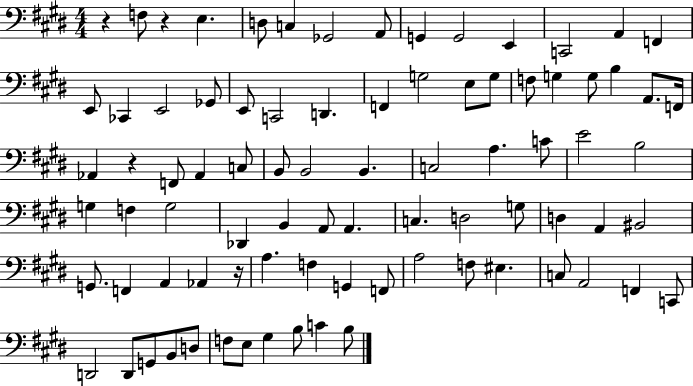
R/q F3/e R/q E3/q. D3/e C3/q Gb2/h A2/e G2/q G2/h E2/q C2/h A2/q F2/q E2/e Cb2/q E2/h Gb2/e E2/e C2/h D2/q. F2/q G3/h E3/e G3/e F3/e G3/q G3/e B3/q A2/e. F2/s Ab2/q R/q F2/e Ab2/q C3/e B2/e B2/h B2/q. C3/h A3/q. C4/e E4/h B3/h G3/q F3/q G3/h Db2/q B2/q A2/e A2/q. C3/q. D3/h G3/e D3/q A2/q B#2/h G2/e. F2/q A2/q Ab2/q R/s A3/q. F3/q G2/q F2/e A3/h F3/e E#3/q. C3/e A2/h F2/q C2/e D2/h D2/e G2/e B2/e D3/e F3/e E3/e G#3/q B3/e C4/q B3/e